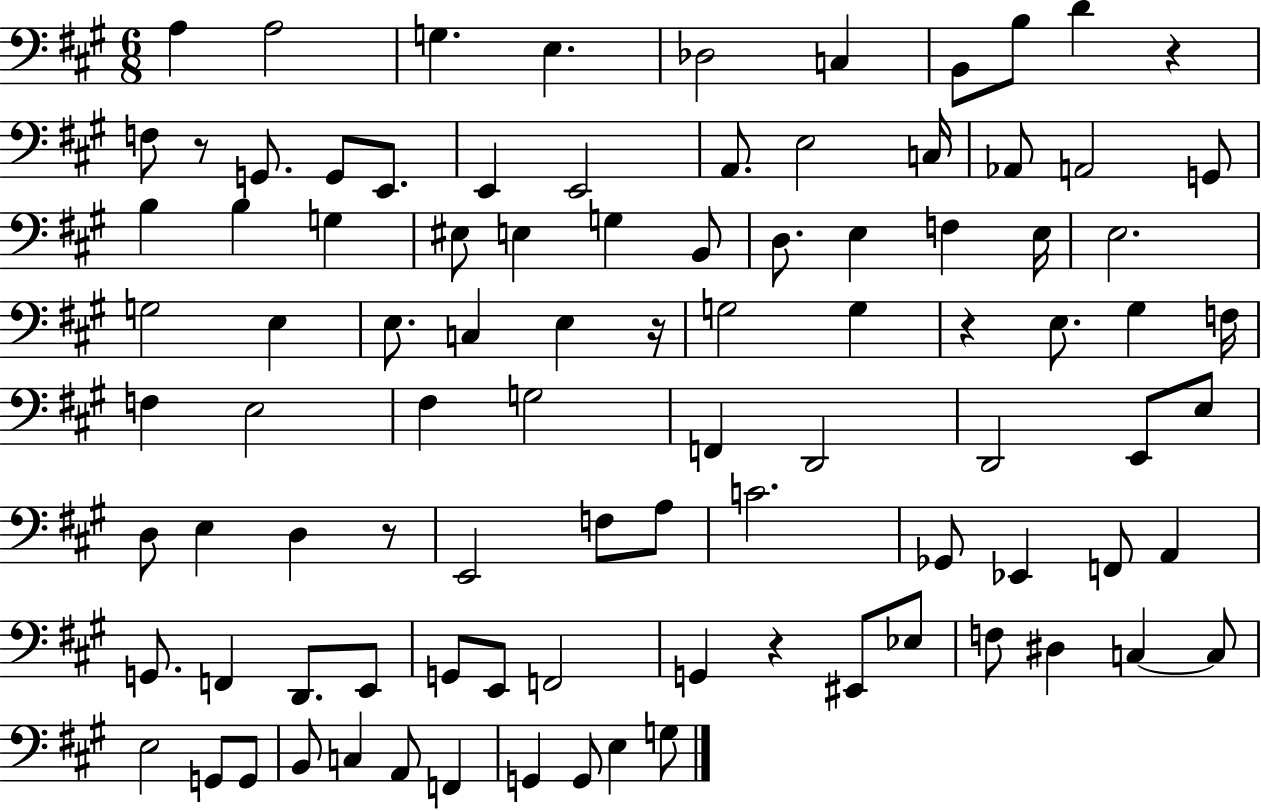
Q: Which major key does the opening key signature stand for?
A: A major